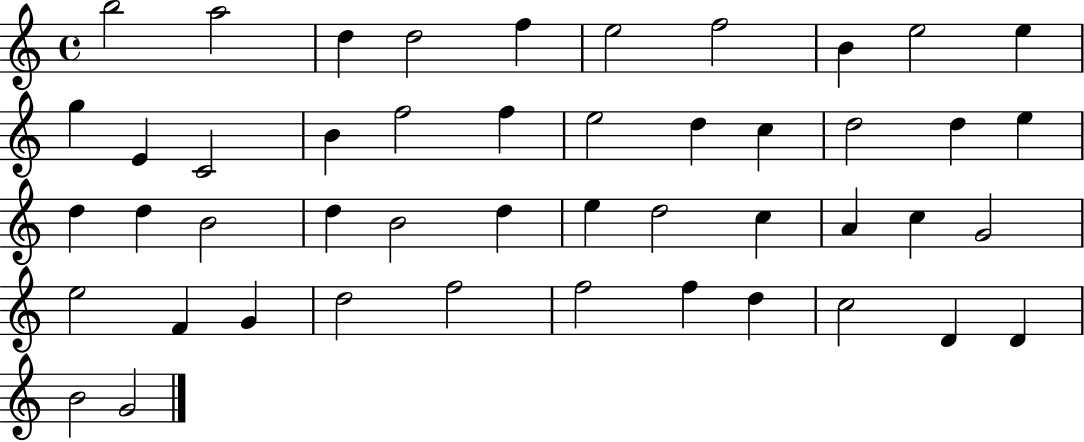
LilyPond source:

{
  \clef treble
  \time 4/4
  \defaultTimeSignature
  \key c \major
  b''2 a''2 | d''4 d''2 f''4 | e''2 f''2 | b'4 e''2 e''4 | \break g''4 e'4 c'2 | b'4 f''2 f''4 | e''2 d''4 c''4 | d''2 d''4 e''4 | \break d''4 d''4 b'2 | d''4 b'2 d''4 | e''4 d''2 c''4 | a'4 c''4 g'2 | \break e''2 f'4 g'4 | d''2 f''2 | f''2 f''4 d''4 | c''2 d'4 d'4 | \break b'2 g'2 | \bar "|."
}